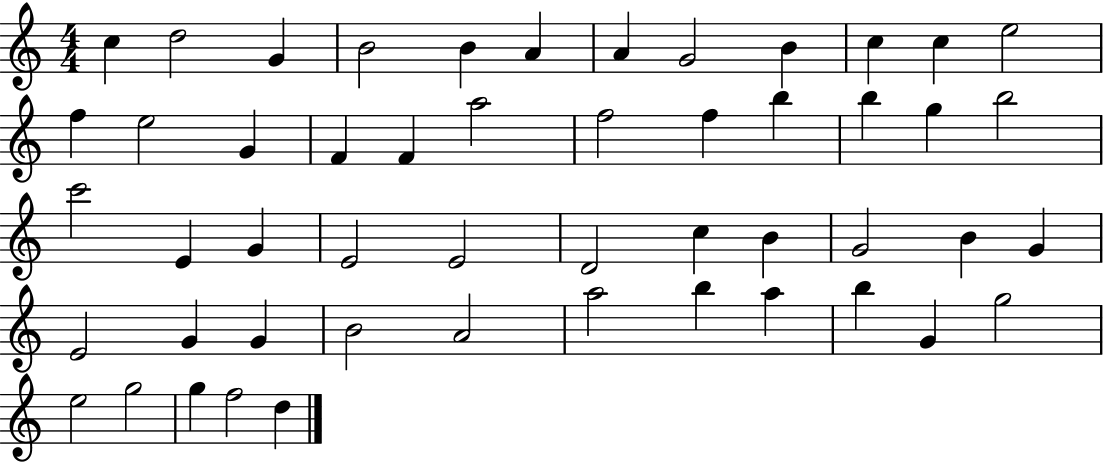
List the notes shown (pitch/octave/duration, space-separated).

C5/q D5/h G4/q B4/h B4/q A4/q A4/q G4/h B4/q C5/q C5/q E5/h F5/q E5/h G4/q F4/q F4/q A5/h F5/h F5/q B5/q B5/q G5/q B5/h C6/h E4/q G4/q E4/h E4/h D4/h C5/q B4/q G4/h B4/q G4/q E4/h G4/q G4/q B4/h A4/h A5/h B5/q A5/q B5/q G4/q G5/h E5/h G5/h G5/q F5/h D5/q